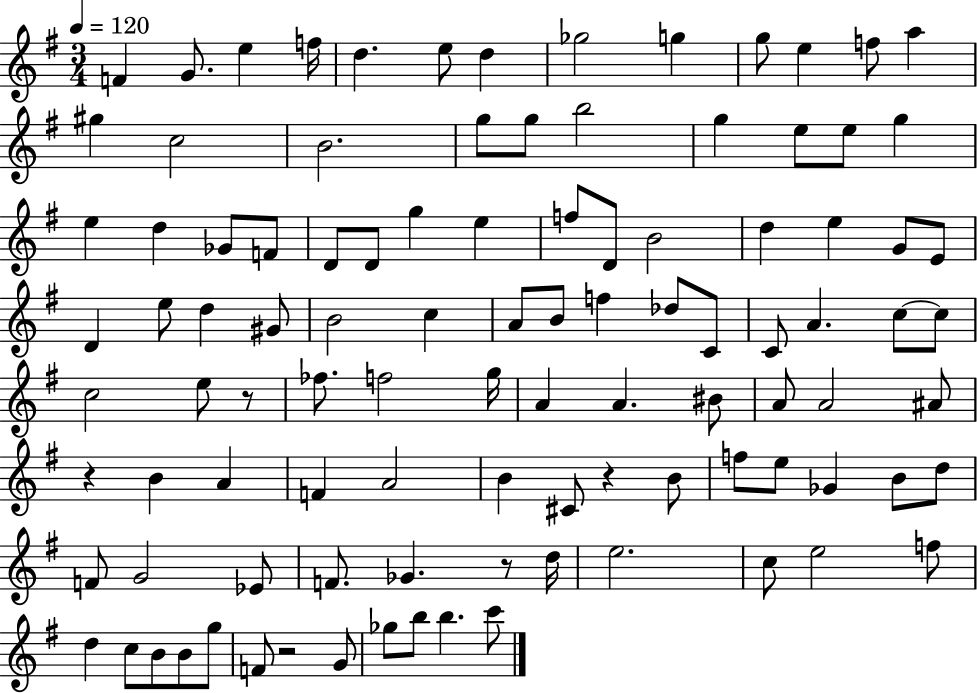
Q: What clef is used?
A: treble